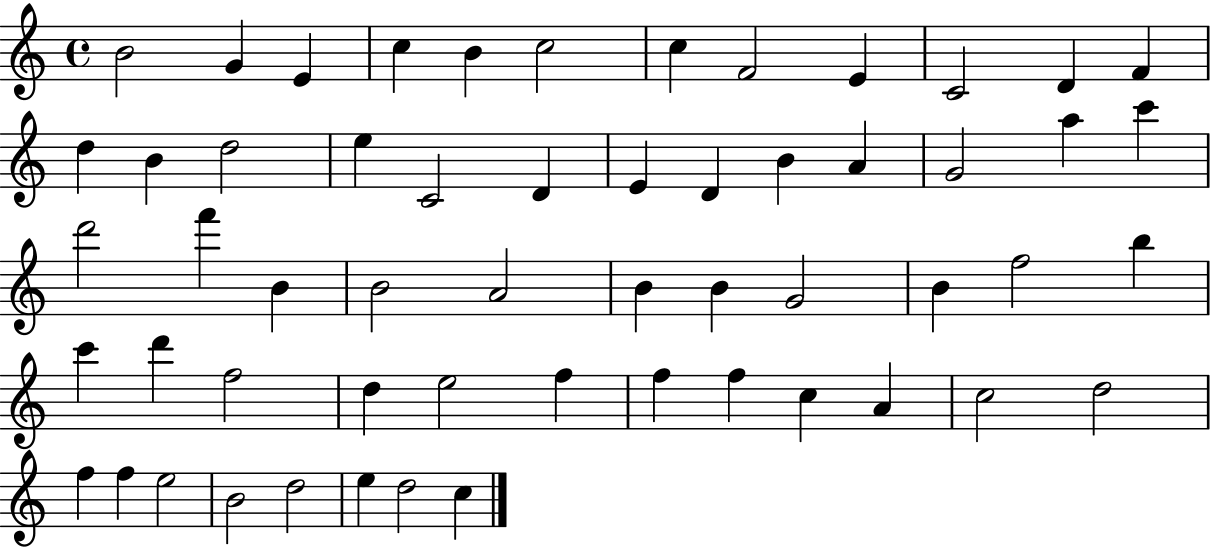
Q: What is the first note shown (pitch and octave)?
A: B4